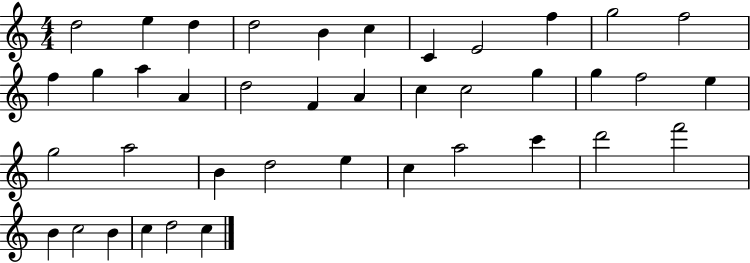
D5/h E5/q D5/q D5/h B4/q C5/q C4/q E4/h F5/q G5/h F5/h F5/q G5/q A5/q A4/q D5/h F4/q A4/q C5/q C5/h G5/q G5/q F5/h E5/q G5/h A5/h B4/q D5/h E5/q C5/q A5/h C6/q D6/h F6/h B4/q C5/h B4/q C5/q D5/h C5/q